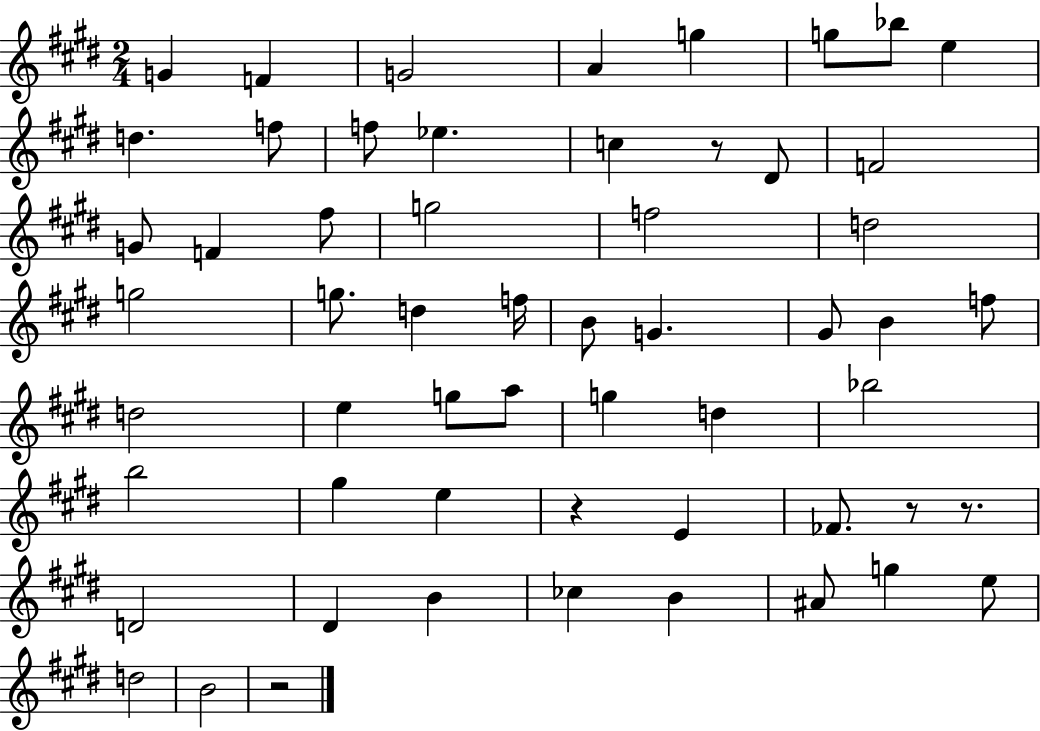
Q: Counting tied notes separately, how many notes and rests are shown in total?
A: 57